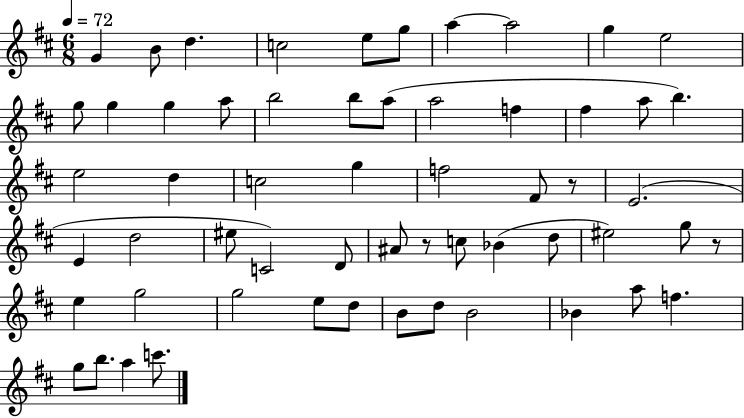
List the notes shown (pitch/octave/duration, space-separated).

G4/q B4/e D5/q. C5/h E5/e G5/e A5/q A5/h G5/q E5/h G5/e G5/q G5/q A5/e B5/h B5/e A5/e A5/h F5/q F#5/q A5/e B5/q. E5/h D5/q C5/h G5/q F5/h F#4/e R/e E4/h. E4/q D5/h E#5/e C4/h D4/e A#4/e R/e C5/e Bb4/q D5/e E#5/h G5/e R/e E5/q G5/h G5/h E5/e D5/e B4/e D5/e B4/h Bb4/q A5/e F5/q. G5/e B5/e. A5/q C6/e.